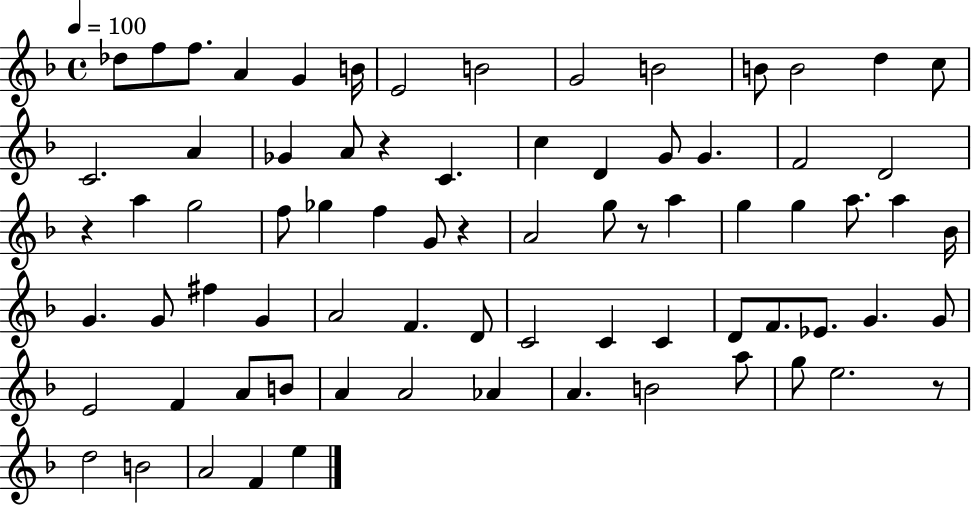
{
  \clef treble
  \time 4/4
  \defaultTimeSignature
  \key f \major
  \tempo 4 = 100
  des''8 f''8 f''8. a'4 g'4 b'16 | e'2 b'2 | g'2 b'2 | b'8 b'2 d''4 c''8 | \break c'2. a'4 | ges'4 a'8 r4 c'4. | c''4 d'4 g'8 g'4. | f'2 d'2 | \break r4 a''4 g''2 | f''8 ges''4 f''4 g'8 r4 | a'2 g''8 r8 a''4 | g''4 g''4 a''8. a''4 bes'16 | \break g'4. g'8 fis''4 g'4 | a'2 f'4. d'8 | c'2 c'4 c'4 | d'8 f'8. ees'8. g'4. g'8 | \break e'2 f'4 a'8 b'8 | a'4 a'2 aes'4 | a'4. b'2 a''8 | g''8 e''2. r8 | \break d''2 b'2 | a'2 f'4 e''4 | \bar "|."
}